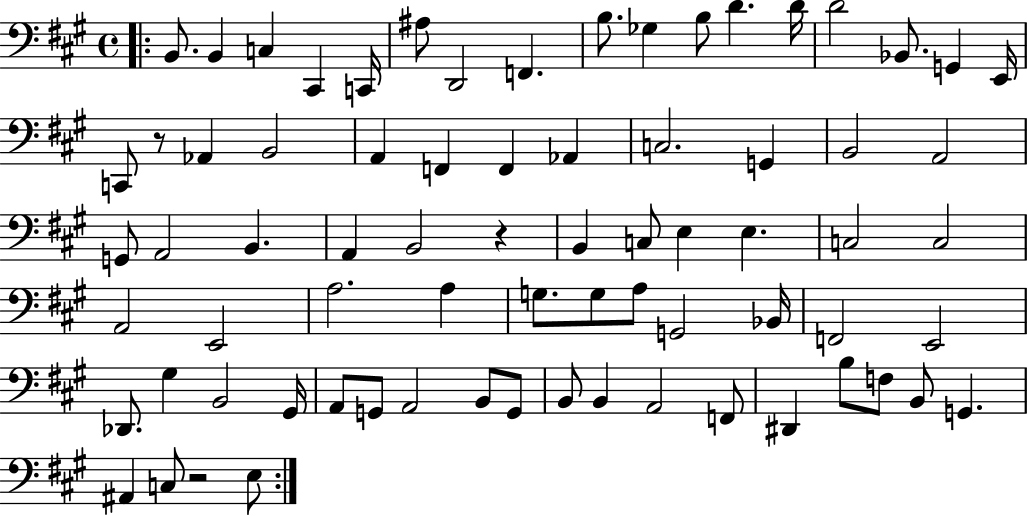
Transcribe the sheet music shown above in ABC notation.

X:1
T:
M:C
L:1/8
K:A clef=bass
|: B,,3/2 B,,2 =C,2 ^C,,2 =C,,/2 | ^A, D,,4 =F,,3 | B,3/2 _G,2 B, D3 D/2 | D4 _B,,3/2 =G,,2 E,,/2 |
=C,, z _A,,2 B,,4 | A,,2 =F,,2 =F,,2 _A,,2 | =C,6 =G,,2 | B,,4 A,,4 |
=G,, A,,4 B,,3 | A,,2 B,,4 z2 | B,,2 =C, E,2 E,3 | =C,4 =C,4 |
A,,4 E,,4 | A,6 A,2 | =G,3/2 =G, A, =G,,4 _B,,/2 | =F,,4 E,,4 |
_D,,3/2 G,2 B,,4 G,,/2 | A,, =G,, A,,4 B,, =G,, | B,, B,,2 A,,4 =F,, | ^D,,2 B, =F, B,, =G,,3 |
^A,,2 =C, z4 E, :|